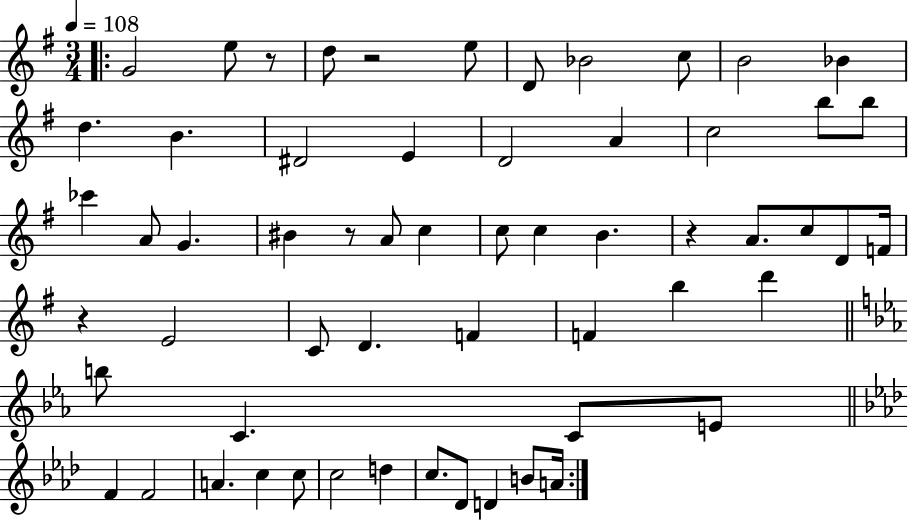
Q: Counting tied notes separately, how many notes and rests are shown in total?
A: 59